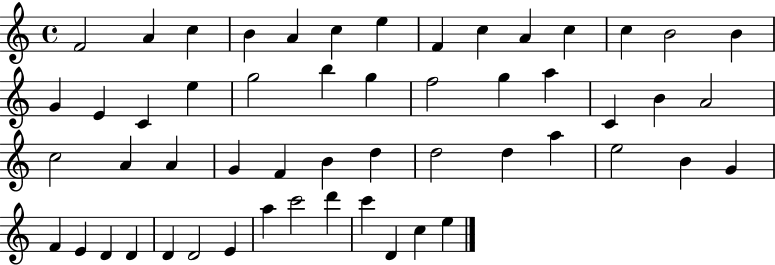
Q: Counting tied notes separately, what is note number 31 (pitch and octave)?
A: G4